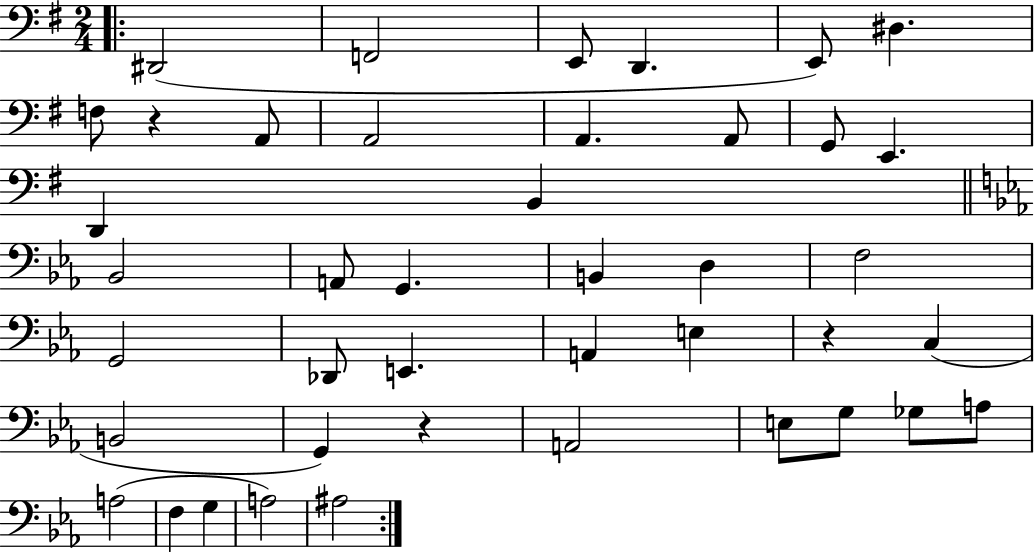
D#2/h F2/h E2/e D2/q. E2/e D#3/q. F3/e R/q A2/e A2/h A2/q. A2/e G2/e E2/q. D2/q B2/q Bb2/h A2/e G2/q. B2/q D3/q F3/h G2/h Db2/e E2/q. A2/q E3/q R/q C3/q B2/h G2/q R/q A2/h E3/e G3/e Gb3/e A3/e A3/h F3/q G3/q A3/h A#3/h